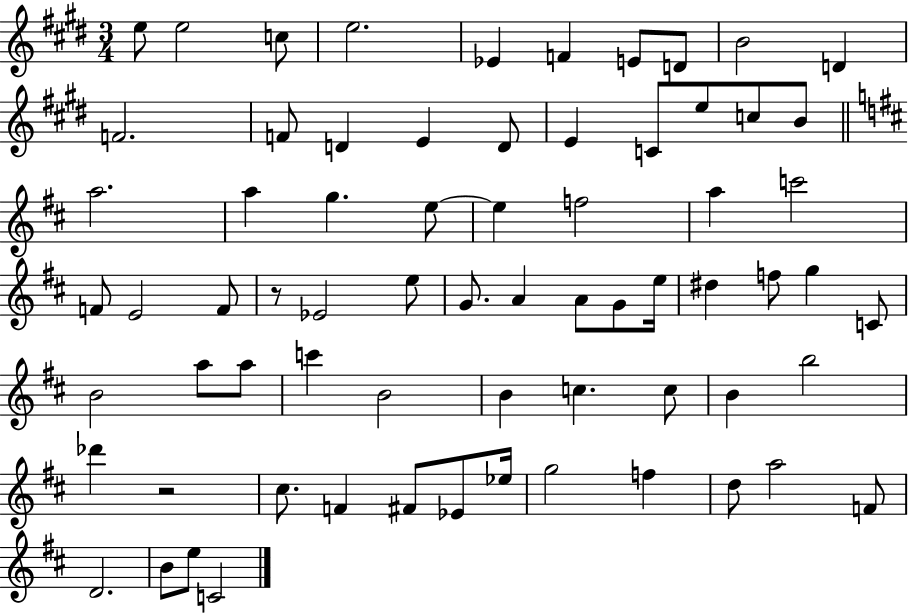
X:1
T:
M:3/4
L:1/8
K:E
e e4 =c | e6 | _E2 =F2 =E =D | B4 =D2 |
=F6 | =F =D2 E2 =D | E2 =C e =c B ||
K:D
a6 | a2 g3 e- | e2 =f4 | a2 =c'4 |
=F E4 =F | z _E4 =e | G3/2 A2 A G e/2 | ^d2 =f g2 =C |
B4 a a | =c'2 B4 | B2 =c3 =c | B2 b4 |
_d'2 z4 | c3/2 =F2 ^F _E _e/2 | g4 =f2 | d a4 =F |
D6 | B e =C4 |]